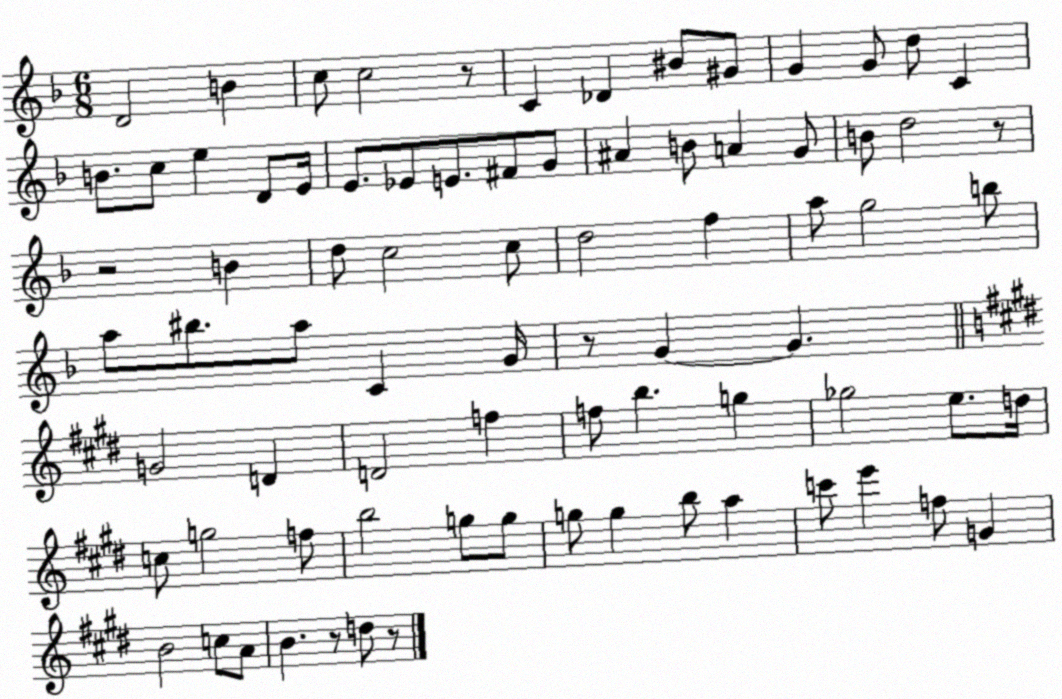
X:1
T:
M:6/8
L:1/8
K:F
D4 =B2 | c c4 z | C2 _D2 ^B ^G | G2 G d C2 |
=B3/2 c e2 D E/2 | E3/2 _E =E3/2 ^F G | ^A2 =B =A2 G | =B d4 z |
z4 =B2 | d c4 c | d4 f2 | a g4 =b |
a ^b3/2 a C2 G/2 | z G2- G3 ||
K:E
=G4 =D2 | =D4 =f2 | =f b3 =g2 | _g4 e3/2 =d/2 |
=c =g4 =f | b4 =g =g | =g =g2 b a2 | =c' e'2 =f =G2 |
B4 =c A | B3 z =d z |]